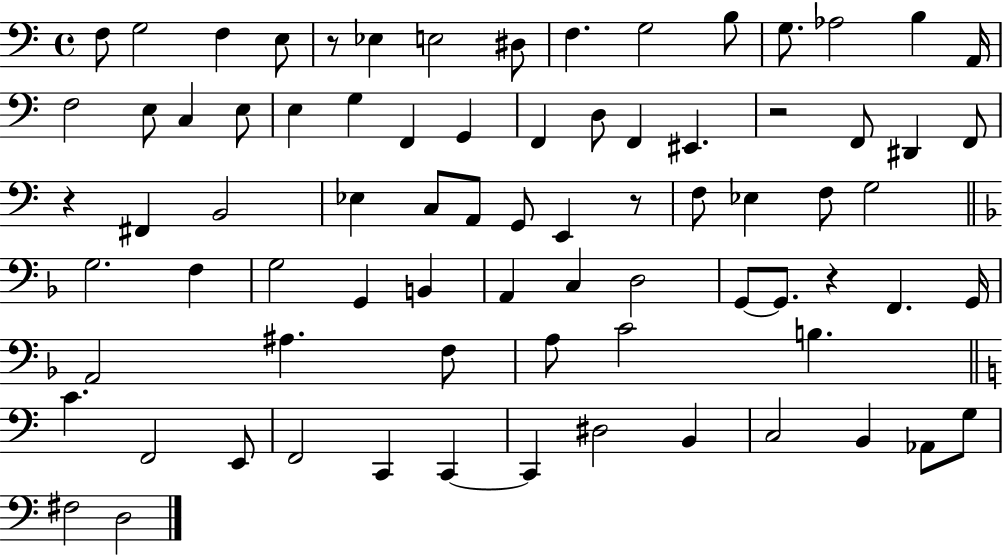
{
  \clef bass
  \time 4/4
  \defaultTimeSignature
  \key c \major
  f8 g2 f4 e8 | r8 ees4 e2 dis8 | f4. g2 b8 | g8. aes2 b4 a,16 | \break f2 e8 c4 e8 | e4 g4 f,4 g,4 | f,4 d8 f,4 eis,4. | r2 f,8 dis,4 f,8 | \break r4 fis,4 b,2 | ees4 c8 a,8 g,8 e,4 r8 | f8 ees4 f8 g2 | \bar "||" \break \key d \minor g2. f4 | g2 g,4 b,4 | a,4 c4 d2 | g,8~ g,8. r4 f,4. g,16 | \break a,2 ais4. f8 | a8 c'2 b4. | \bar "||" \break \key a \minor c'4. f,2 e,8 | f,2 c,4 c,4~ | c,4 dis2 b,4 | c2 b,4 aes,8 g8 | \break fis2 d2 | \bar "|."
}